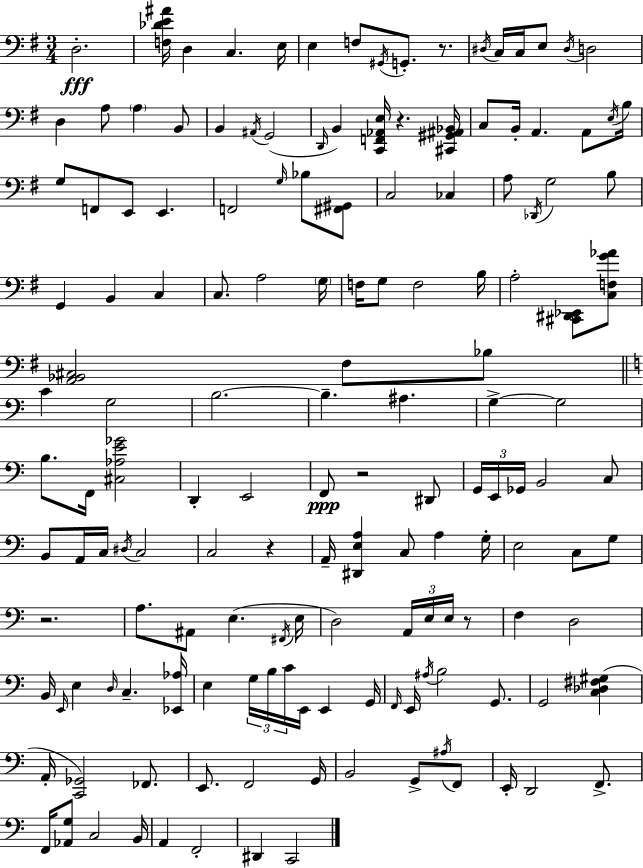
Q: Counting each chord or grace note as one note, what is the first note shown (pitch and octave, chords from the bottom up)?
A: D3